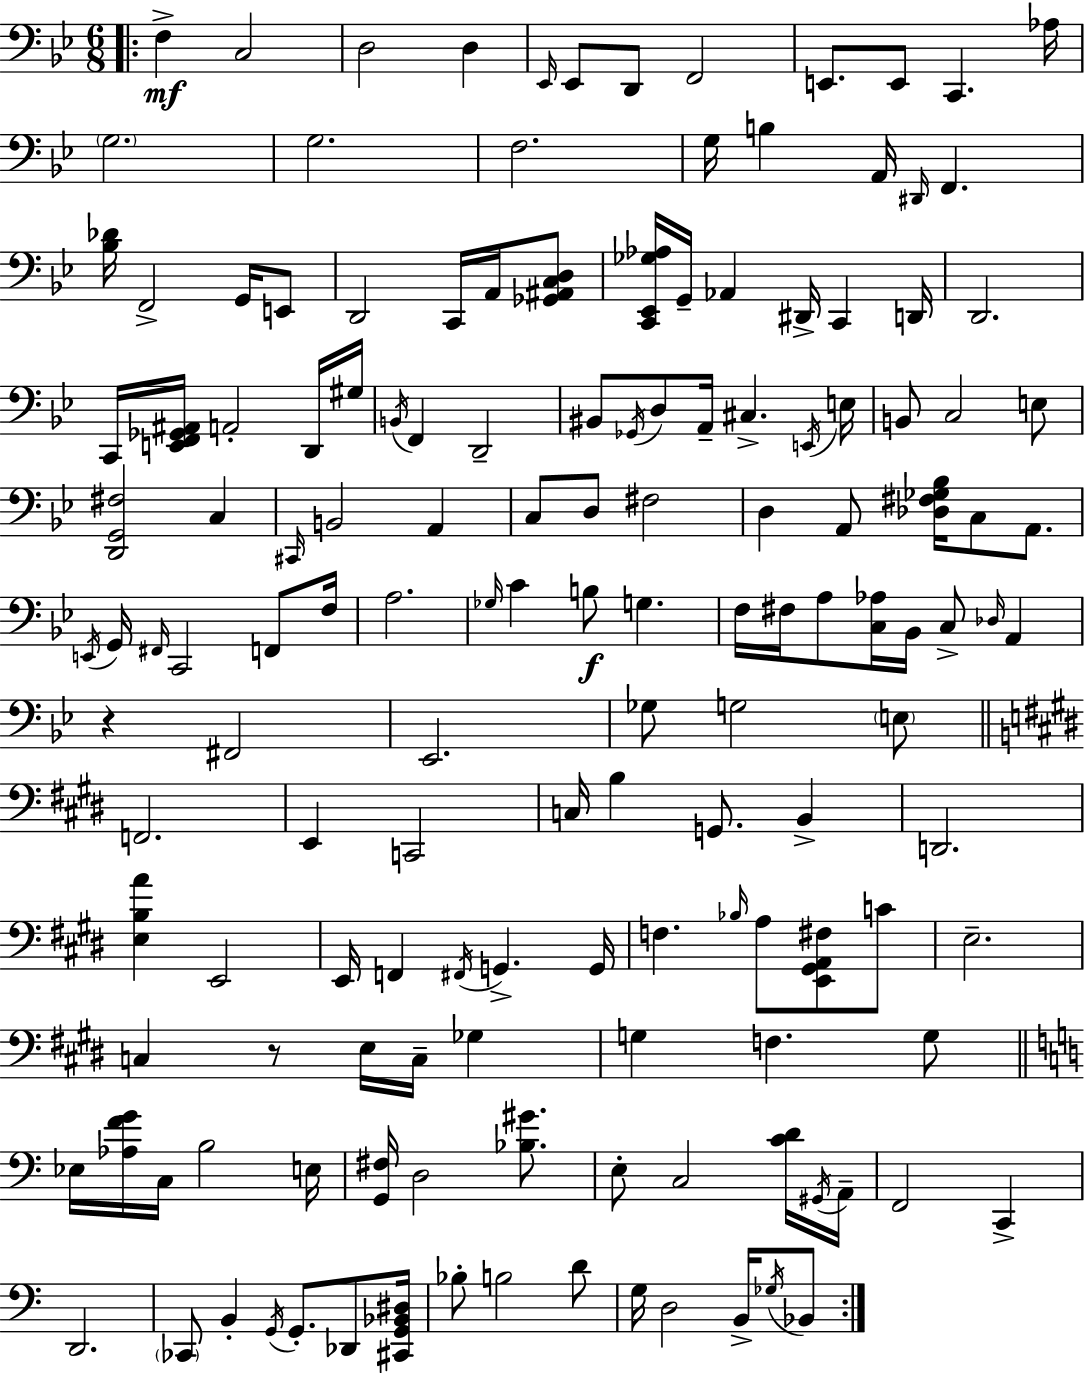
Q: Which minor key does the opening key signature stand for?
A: G minor